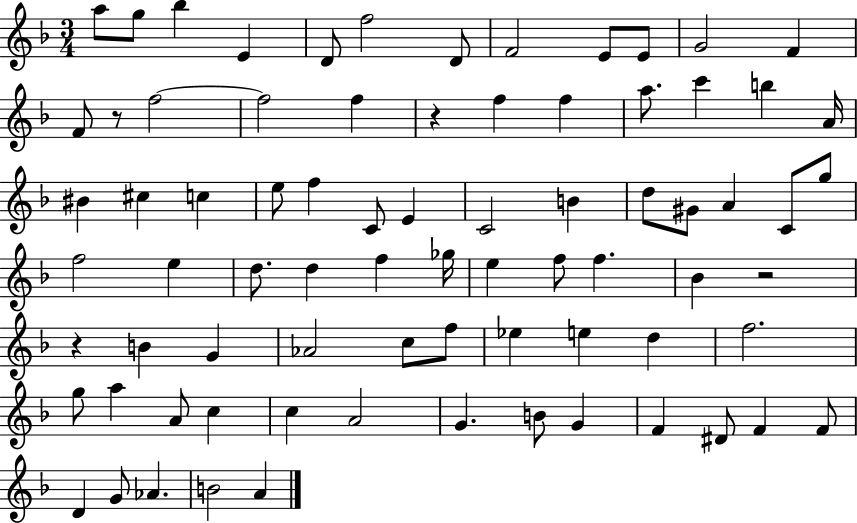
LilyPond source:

{
  \clef treble
  \numericTimeSignature
  \time 3/4
  \key f \major
  a''8 g''8 bes''4 e'4 | d'8 f''2 d'8 | f'2 e'8 e'8 | g'2 f'4 | \break f'8 r8 f''2~ | f''2 f''4 | r4 f''4 f''4 | a''8. c'''4 b''4 a'16 | \break bis'4 cis''4 c''4 | e''8 f''4 c'8 e'4 | c'2 b'4 | d''8 gis'8 a'4 c'8 g''8 | \break f''2 e''4 | d''8. d''4 f''4 ges''16 | e''4 f''8 f''4. | bes'4 r2 | \break r4 b'4 g'4 | aes'2 c''8 f''8 | ees''4 e''4 d''4 | f''2. | \break g''8 a''4 a'8 c''4 | c''4 a'2 | g'4. b'8 g'4 | f'4 dis'8 f'4 f'8 | \break d'4 g'8 aes'4. | b'2 a'4 | \bar "|."
}